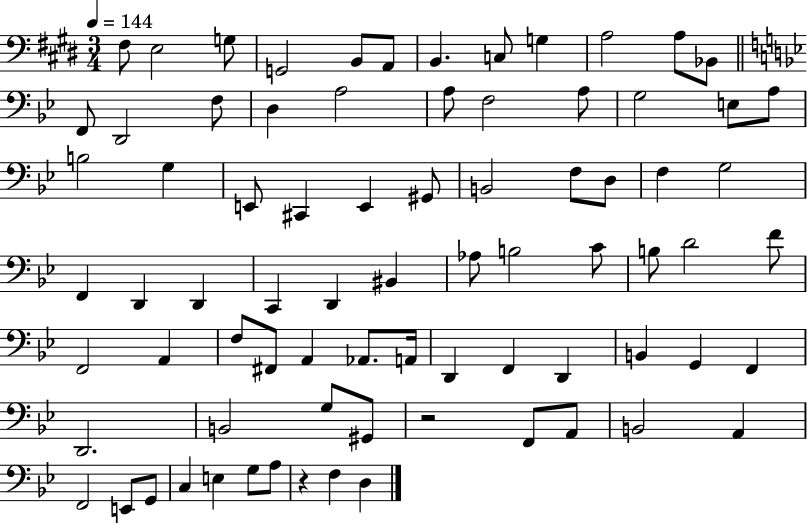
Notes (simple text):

F#3/e E3/h G3/e G2/h B2/e A2/e B2/q. C3/e G3/q A3/h A3/e Bb2/e F2/e D2/h F3/e D3/q A3/h A3/e F3/h A3/e G3/h E3/e A3/e B3/h G3/q E2/e C#2/q E2/q G#2/e B2/h F3/e D3/e F3/q G3/h F2/q D2/q D2/q C2/q D2/q B#2/q Ab3/e B3/h C4/e B3/e D4/h F4/e F2/h A2/q F3/e F#2/e A2/q Ab2/e. A2/s D2/q F2/q D2/q B2/q G2/q F2/q D2/h. B2/h G3/e G#2/e R/h F2/e A2/e B2/h A2/q F2/h E2/e G2/e C3/q E3/q G3/e A3/e R/q F3/q D3/q